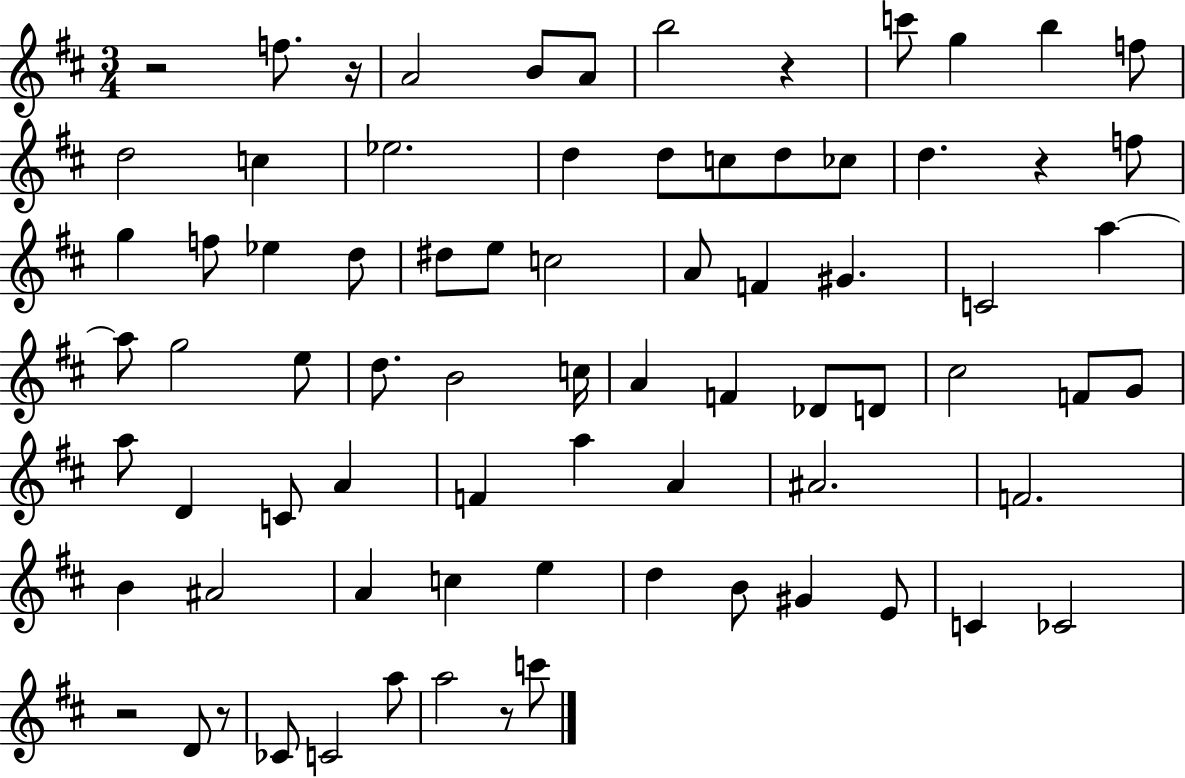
{
  \clef treble
  \numericTimeSignature
  \time 3/4
  \key d \major
  r2 f''8. r16 | a'2 b'8 a'8 | b''2 r4 | c'''8 g''4 b''4 f''8 | \break d''2 c''4 | ees''2. | d''4 d''8 c''8 d''8 ces''8 | d''4. r4 f''8 | \break g''4 f''8 ees''4 d''8 | dis''8 e''8 c''2 | a'8 f'4 gis'4. | c'2 a''4~ | \break a''8 g''2 e''8 | d''8. b'2 c''16 | a'4 f'4 des'8 d'8 | cis''2 f'8 g'8 | \break a''8 d'4 c'8 a'4 | f'4 a''4 a'4 | ais'2. | f'2. | \break b'4 ais'2 | a'4 c''4 e''4 | d''4 b'8 gis'4 e'8 | c'4 ces'2 | \break r2 d'8 r8 | ces'8 c'2 a''8 | a''2 r8 c'''8 | \bar "|."
}